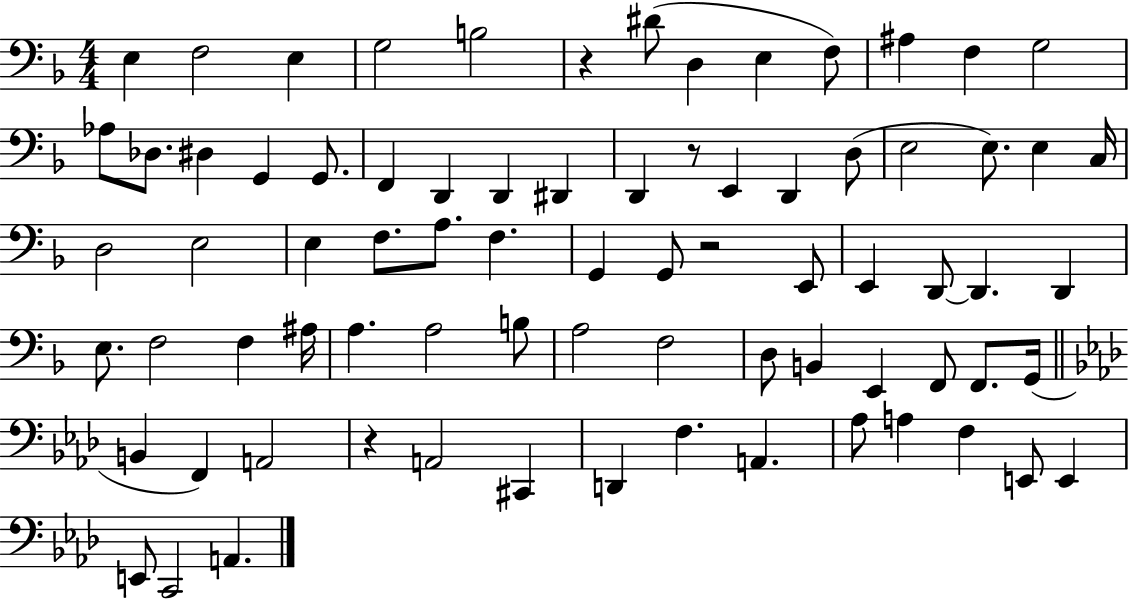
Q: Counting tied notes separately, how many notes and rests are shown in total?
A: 77